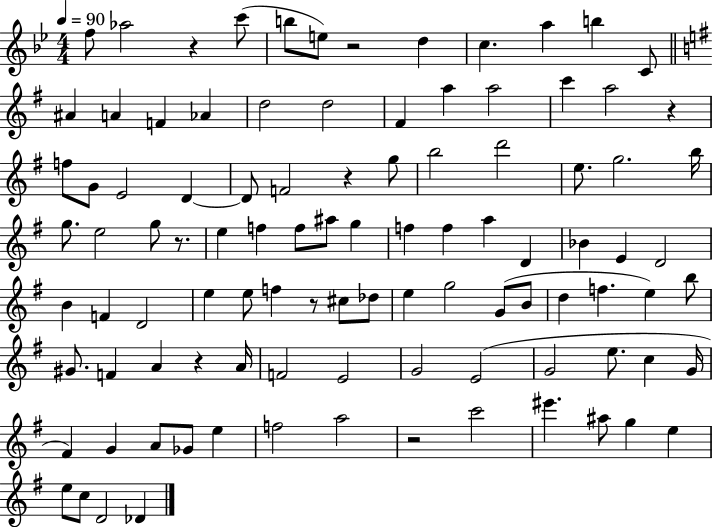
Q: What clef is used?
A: treble